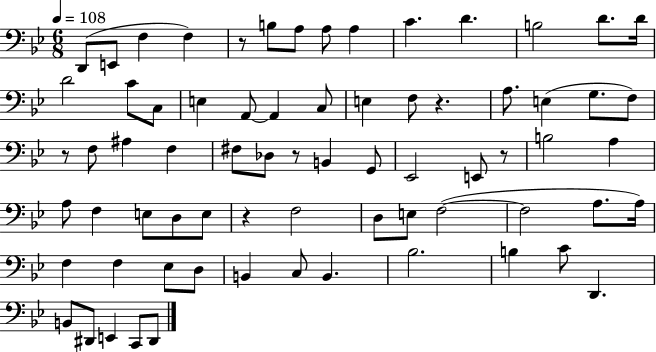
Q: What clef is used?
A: bass